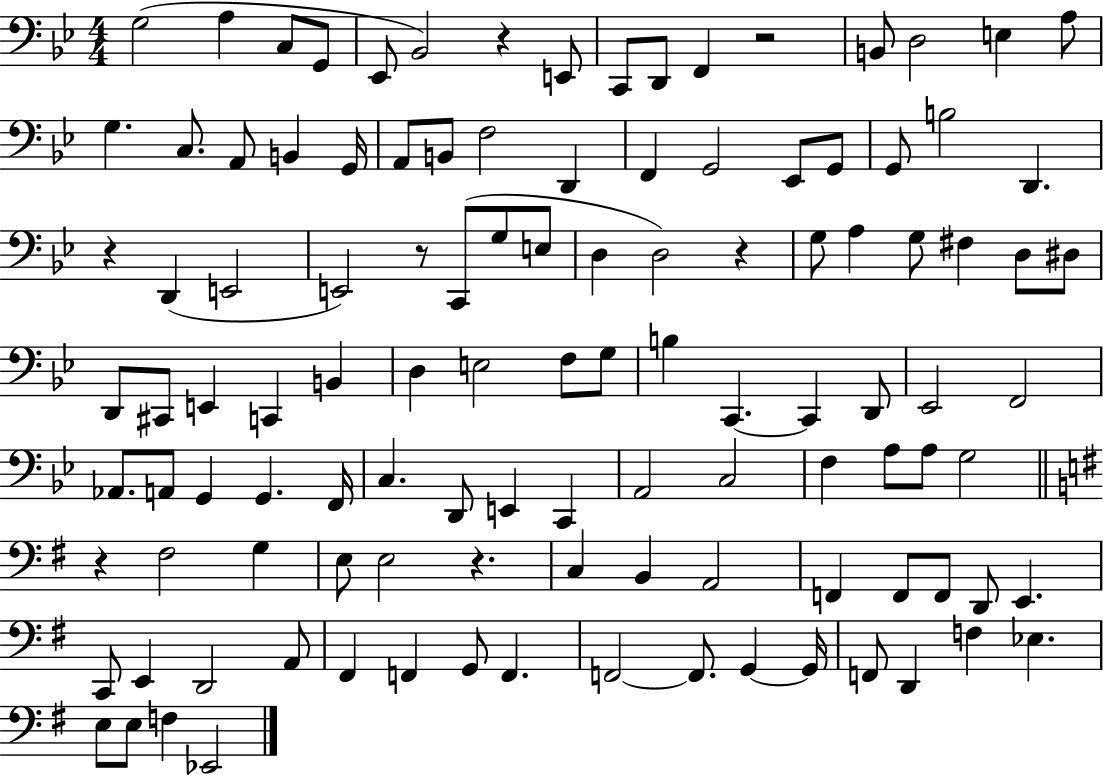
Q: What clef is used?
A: bass